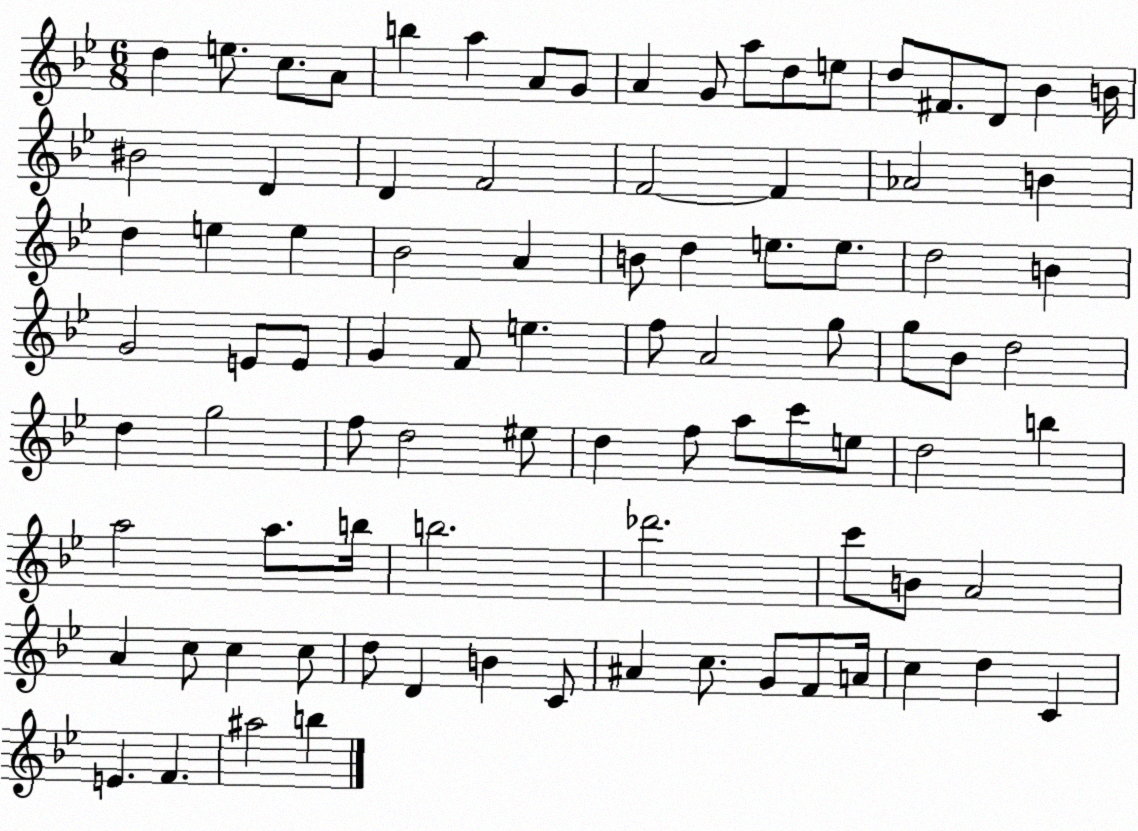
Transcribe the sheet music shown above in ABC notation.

X:1
T:
M:6/8
L:1/8
K:Bb
d2 =e3/2 c3/2 A | =b2 a2 A G | A2 G a d =e | d ^F3/2 D B2 =B/2 |
^B4 D2 | D2 F4 | F4- F2 | _A4 =B2 |
d2 =e2 =e2 | B4 A2 | =B d2 =e3/2 =e3/2 | d4 =B2 |
G4 =E =E | G2 F =e3 | f A4 g | g B d4 |
d2 g4 | f d4 ^e | d2 f a c' =e | d4 =b2 |
a4 a3/2 =b/2 | =b6 | _d'6 | c' =B A4 |
A2 c c2 c | d D2 =B2 C | ^A2 c3/2 G F =A/2 | c2 d2 C2 |
=E3 F3 | ^a4 =b2 |]